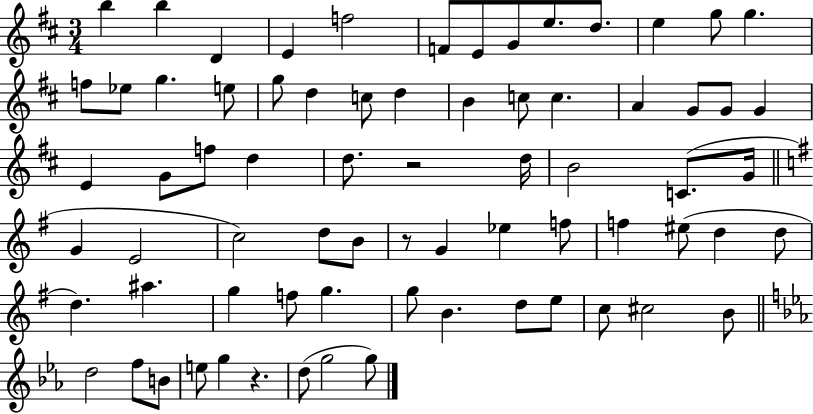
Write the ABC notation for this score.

X:1
T:
M:3/4
L:1/8
K:D
b2 b2 D2 | E2 =f4 | =F E G e3/2 d3/2 | e2 g g3 |
=f _e g3 =e | g d2 =c d2 | B2 =c =c3 | A2 G G G2 |
E2 G =f d2 | d3/2 z4 d/2 | B4 (=C3/2 G/2 ||
K:Em
G2 E4 | c4) d B | z G2 _e2 =f | =f2 (^e d2 d |
d3) ^a3 | g2 =f g3 | g B3 d e | c ^c4 B ||
K:Cm
d4 f =B | =e g2 z3 | (d g4 g) |]